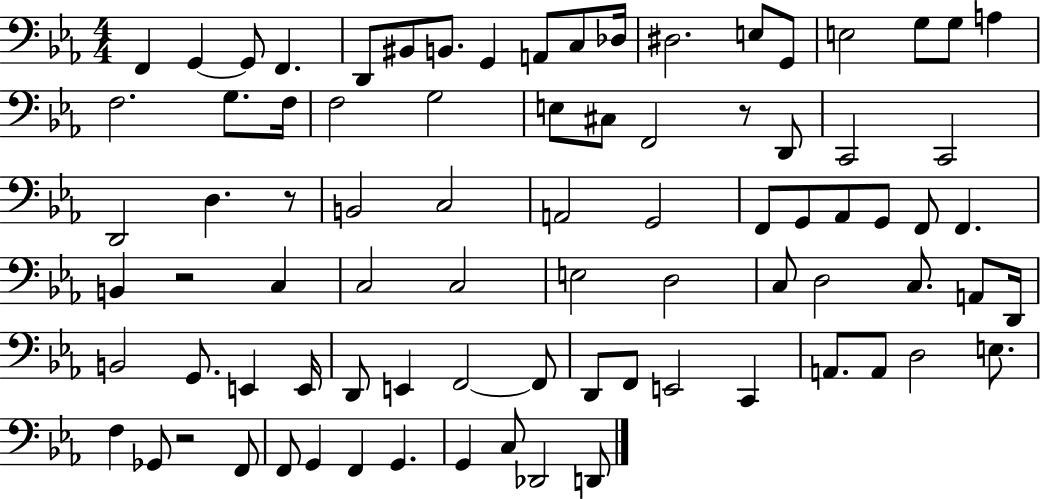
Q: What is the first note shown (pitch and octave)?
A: F2